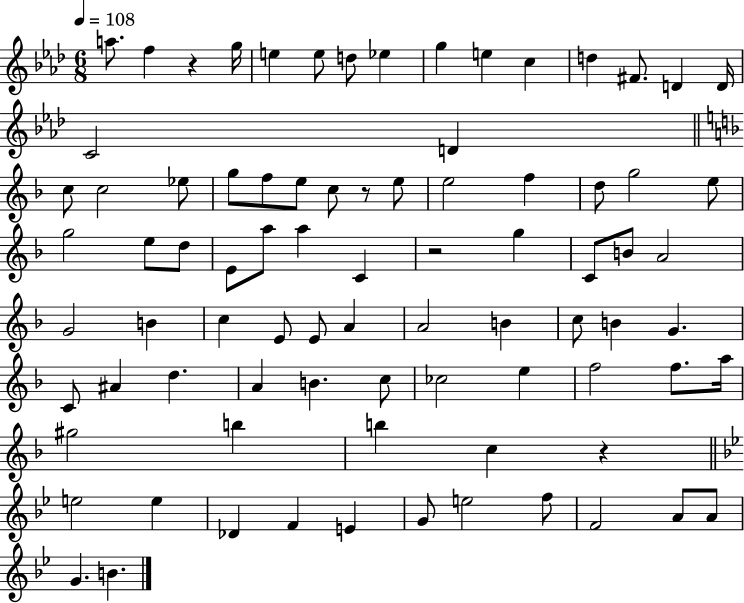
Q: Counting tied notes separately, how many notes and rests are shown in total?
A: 83